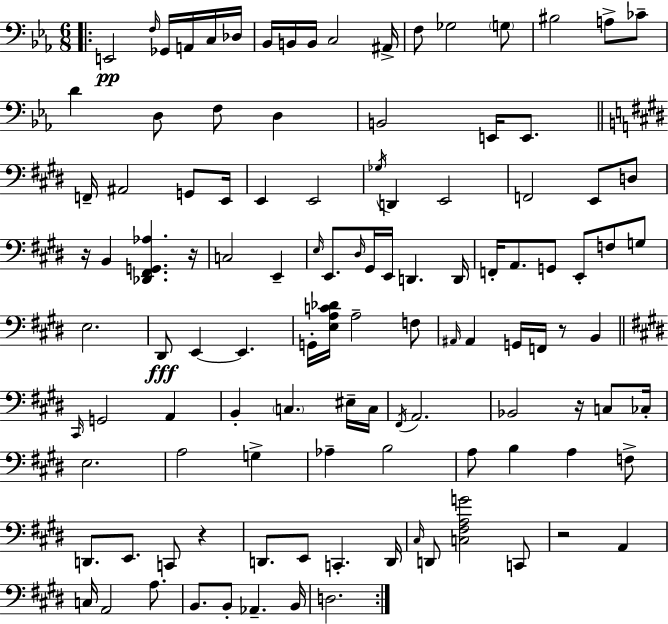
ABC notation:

X:1
T:
M:6/8
L:1/8
K:Cm clef=bass
|: !pp!=E,,4 {F,/2} _G,,/2 =A,,/2 C,/2 _D,/2 | B,,/2 =B,,/2 =B,,/2 C,4 !accent!^A,,/2 | F, _G,4 =G, | ^B,4 !accent!=A, !tenuto!_C |
D2 D, F, D,2 | =B,,4 =E,,/2 =E,,3/2 ||
K:E clef=bass
!tenuto!=F,,/2 ^A,,4 =G,, E,,/2 | E,,2 E,,4 | {/_G,/2} =D,,2 E,,4 | =F,,4 E,, =D, |
z/2 B,,2 [_D,,F,,=G,,_A,]3 z/2 | =C,4 !tenuto!E,,2 | {E,/2} E,,3/2 {D,/2} G,,/2 E,,/2 =D,,3 =D,,/2 | .=F,,/2 A,,3/2 =G,, .E,, =F, =G, |
E,6 | !fff!D,, E,,2- E,,3 | .=G,,/2 [E,A,=C_D]/2 !tenuto!A,4 =F, | {^A,,/2} ^A,,2 =G,,/2 =F,,/2 z B,,2 ||
K:E clef=bass
{C,,/2} =G,,4 A,,2 | .B,,2 =C,3 !tenuto!^E,/2 =C,/2 | {/F,,/2} A,,6 | _B,,4 z/2 =C, ._C,/2 |
E,6 | A,4 !accent!=G,2 | !tenuto!_A,2 B,4 | A, B,2 A,2 !accent!=F, |
=D,,3/2 E,,3/2 =C,, z2 | =D,,3/2 E,, .=C,,3 =D,,/2 | {C,/2} =D,, [=C,F,A,=G]4 =C,, | z4 A,,2 |
=C,/2 A,,4 A,3/2 | B,,3/2 .B,, !tenuto!_A,,3 B,,/2 | =D,6 :|